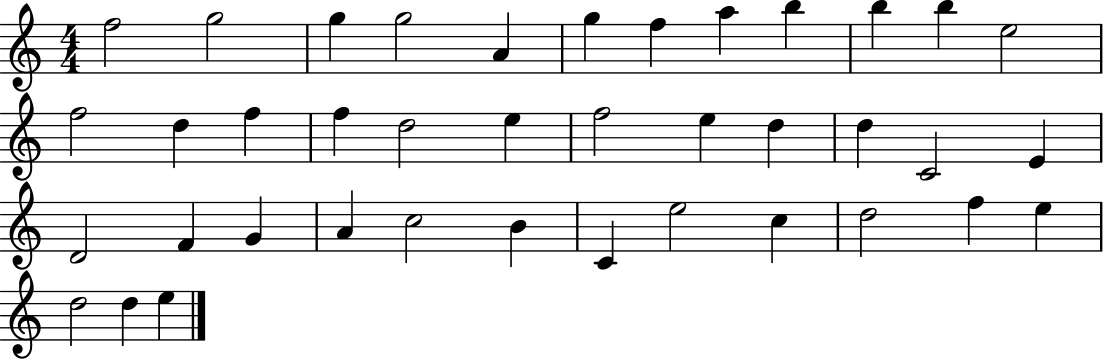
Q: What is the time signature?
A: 4/4